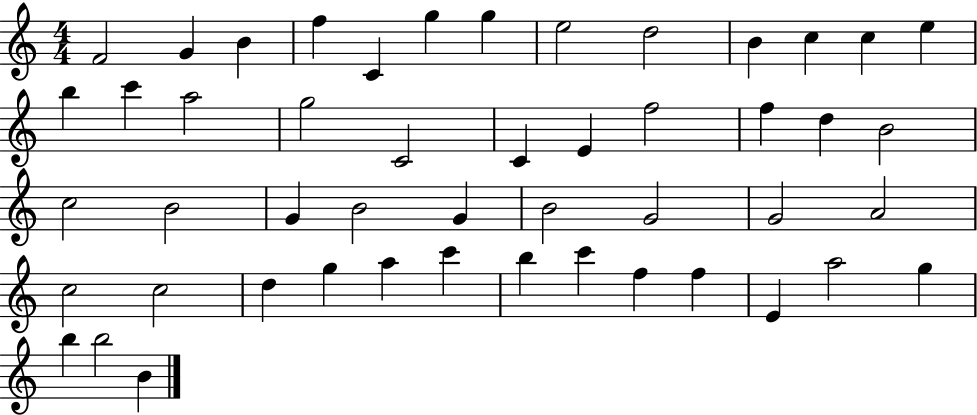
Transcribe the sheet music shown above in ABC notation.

X:1
T:
M:4/4
L:1/8
K:C
F4 G2 B2 | f2 C2 g2 g2 | e4 d4 | B2 c2 c2 e2 |
b2 c'2 a4 | g4 C4 | C2 E2 f4 | f2 d2 B4 |
c4 B4 | G2 B4 G2 | B4 G4 | G4 A4 |
c4 c4 | d2 g2 a2 c'2 | b2 c'2 f2 f2 | E2 a4 g2 |
b2 b4 B2 |]